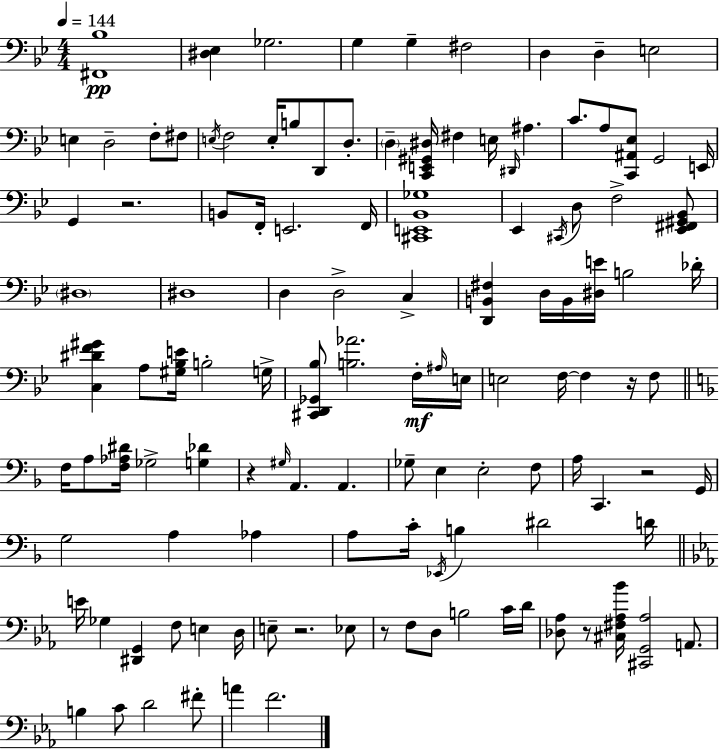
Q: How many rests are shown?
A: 7